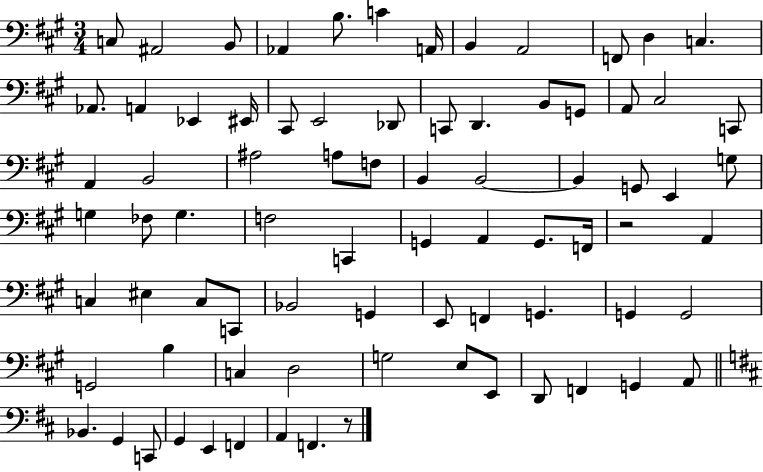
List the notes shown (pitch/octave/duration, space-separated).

C3/e A#2/h B2/e Ab2/q B3/e. C4/q A2/s B2/q A2/h F2/e D3/q C3/q. Ab2/e. A2/q Eb2/q E#2/s C#2/e E2/h Db2/e C2/e D2/q. B2/e G2/e A2/e C#3/h C2/e A2/q B2/h A#3/h A3/e F3/e B2/q B2/h B2/q G2/e E2/q G3/e G3/q Fb3/e G3/q. F3/h C2/q G2/q A2/q G2/e. F2/s R/h A2/q C3/q E#3/q C3/e C2/e Bb2/h G2/q E2/e F2/q G2/q. G2/q G2/h G2/h B3/q C3/q D3/h G3/h E3/e E2/e D2/e F2/q G2/q A2/e Bb2/q. G2/q C2/e G2/q E2/q F2/q A2/q F2/q. R/e